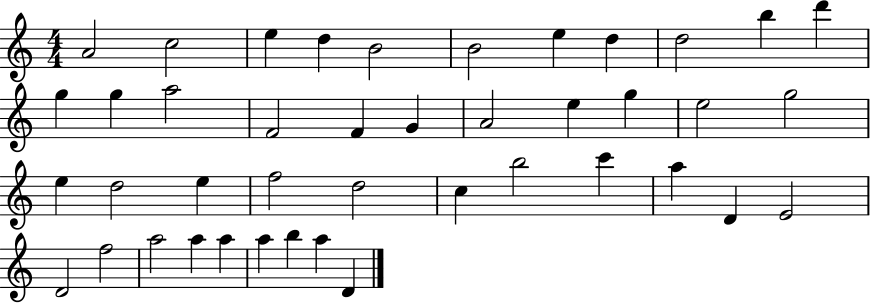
{
  \clef treble
  \numericTimeSignature
  \time 4/4
  \key c \major
  a'2 c''2 | e''4 d''4 b'2 | b'2 e''4 d''4 | d''2 b''4 d'''4 | \break g''4 g''4 a''2 | f'2 f'4 g'4 | a'2 e''4 g''4 | e''2 g''2 | \break e''4 d''2 e''4 | f''2 d''2 | c''4 b''2 c'''4 | a''4 d'4 e'2 | \break d'2 f''2 | a''2 a''4 a''4 | a''4 b''4 a''4 d'4 | \bar "|."
}